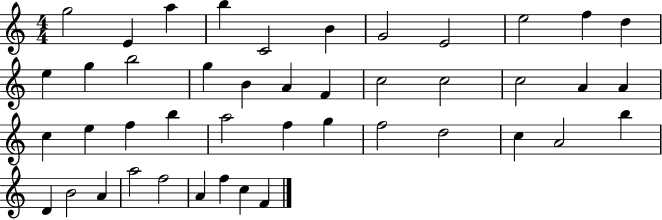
G5/h E4/q A5/q B5/q C4/h B4/q G4/h E4/h E5/h F5/q D5/q E5/q G5/q B5/h G5/q B4/q A4/q F4/q C5/h C5/h C5/h A4/q A4/q C5/q E5/q F5/q B5/q A5/h F5/q G5/q F5/h D5/h C5/q A4/h B5/q D4/q B4/h A4/q A5/h F5/h A4/q F5/q C5/q F4/q